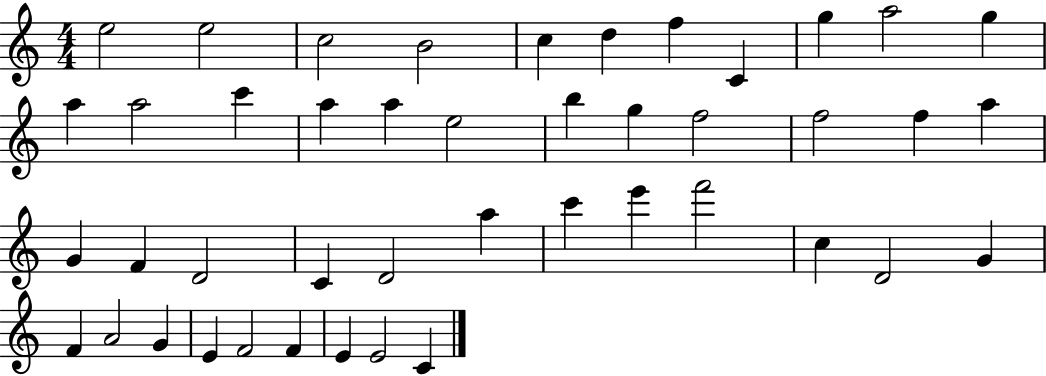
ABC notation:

X:1
T:
M:4/4
L:1/8
K:C
e4 e4 | c4 B4 | c2 d2 f2 C2 | g2 a4 g2 |
a2 a4 c'2 | a2 a2 e4 | b2 g2 f4 | f4 f2 a2 |
G2 F2 D4 | C2 D4 a2 | c'2 e'2 f'4 | c2 D4 G2 |
F2 A4 G2 | E2 F4 F2 | E2 E4 C2 |]